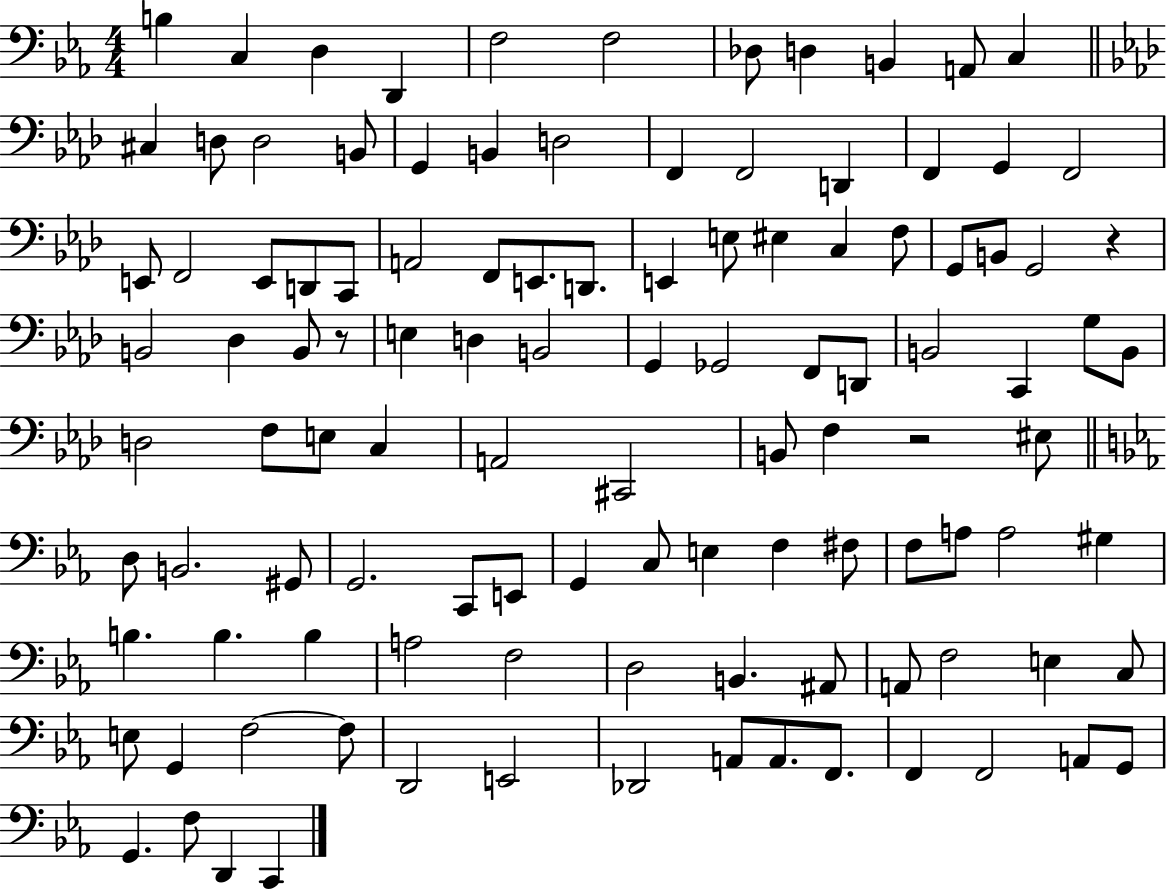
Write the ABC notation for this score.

X:1
T:
M:4/4
L:1/8
K:Eb clef=bass
=B,2 C,2 D,2 D,,2 | F,4 F,4 | _D, =D,2 =B,,2 =A,, C,2 ||
K:Ab clef=bass
^C,2 =D, =D,4 =B,, | G,,2 =B,,2 =D,4 | F,,2 F,,4 =D,,2 | F,,2 G,,2 F,,4 |
=E,, F,,4 =E,, =D,, C,, | =A,,4 F,, =E,,3/2 =D,,3/2 | =E,,2 =E, ^E,2 C,2 F, | G,, =B,, G,,4 z2 |
=B,,4 D,2 =B,, z | =E,2 =D,2 =B,,4 | G,,2 _G,,4 F,, =D,, | =B,,4 C,,2 G, =B,, |
=D,4 F, =E, C,2 | =A,,4 ^C,,4 | =B,, F,2 z4 ^E, ||
K:Eb clef=bass
D, =B,,6 ^G,, | G,,6 C,, =E,, | G,,2 C, =E,2 F,2 ^F, | F, =A, =A,4 ^G,2 |
=B,3 =B,3 =B,2 | =A,4 F,4 | D,4 =B,,3 ^A,, | =A,, F,4 =E,2 C, |
=E, G,,2 F,4- F, | D,,4 =E,,4 | _D,,4 =A,, =A,,3/2 F,,3/2 | F,,2 F,,4 =A,, G,, |
G,,3 F, D,,2 C,,2 |]